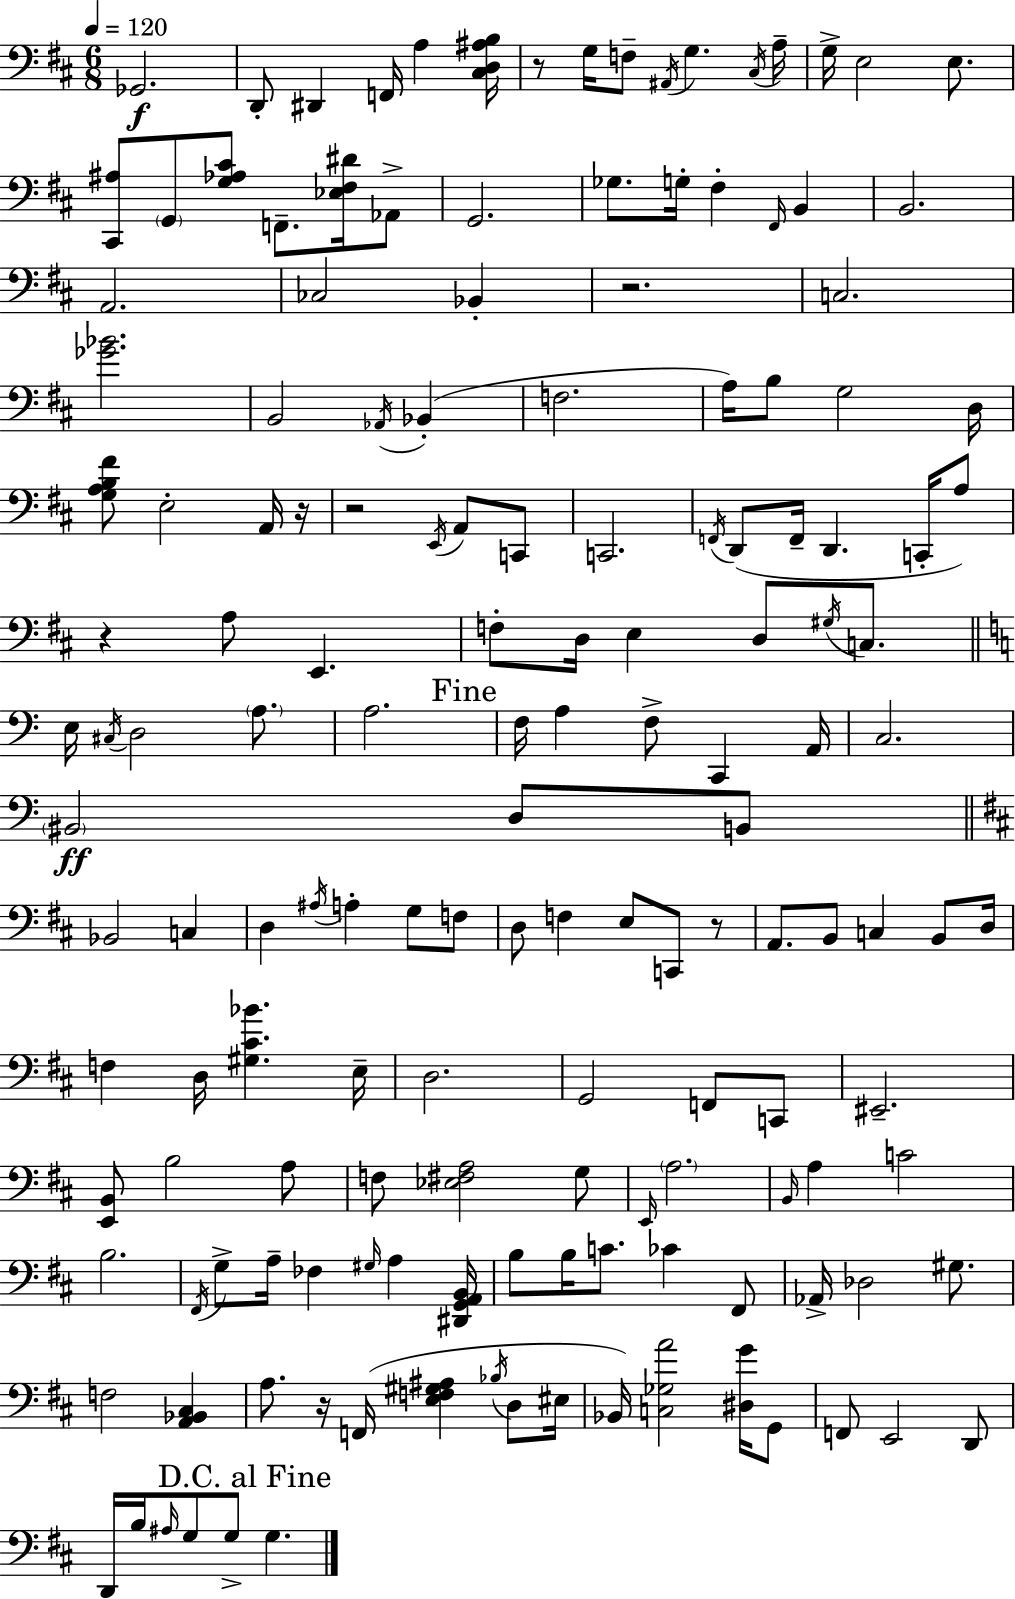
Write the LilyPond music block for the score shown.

{
  \clef bass
  \numericTimeSignature
  \time 6/8
  \key d \major
  \tempo 4 = 120
  ges,2.\f | d,8-. dis,4 f,16 a4 <cis d ais b>16 | r8 g16 f8-- \acciaccatura { ais,16 } g4. \acciaccatura { cis16 } a16-- | g16-> e2 e8. | \break <cis, ais>8 \parenthesize g,8 <g aes cis'>8 f,8.-- <ees fis dis'>16 aes,8-> | g,2. | ges8. g16-. fis4-. \grace { fis,16 } b,4 | b,2. | \break a,2. | ces2 bes,4-. | r2. | c2. | \break <ges' bes'>2. | b,2 \acciaccatura { aes,16 } bes,4-.( | f2. | a16) b8 g2 d16 | \break <g a b fis'>8 e2-. a,16 r16 | r2 \acciaccatura { e,16 } a,8 c,8 | c,2. | \acciaccatura { f,16 }( d,8 f,16-- d,4. c,16-. a8) | \break r4 a8 e,4. | f8-. d16 e4 d8 \acciaccatura { gis16 } c8. | \bar "||" \break \key c \major e16 \acciaccatura { cis16 } d2 \parenthesize a8. | a2. | \once \override Score.RehearsalMark.break-visibility = #begin-of-line-invisible \once \override Score.RehearsalMark.self-alignment-X = #RIGHT \mark "Fine" f16 a4 f8-> c,4 a,16 | c2. | \break \parenthesize bis,2\ff d8 b,8 | \bar "||" \break \key d \major bes,2 c4 | d4 \acciaccatura { ais16 } a4-. g8 f8 | d8 f4 e8 c,8 r8 | a,8. b,8 c4 b,8 d16 | \break f4 d16 <gis cis' bes'>4. e16-- | d2. | g,2 f,8 c,8 | eis,2.-- | \break <e, b,>8 b2 a8 | f8 <ees fis a>2 g8 | \grace { e,16 } \parenthesize a2. | \grace { b,16 } a4 c'2 | \break b2. | \acciaccatura { fis,16 } g8-> a16-- fes4 \grace { gis16 } a4 <dis, g, a, b,>16 | b8 b16 c'8. ces'4 fis,8 | aes,16-> des2 gis8. | \break f2 <a, bes, cis>4 | a8. r16 f,16( <e f gis ais>4 \acciaccatura { bes16 } d8 eis16 | bes,16) <c ges a'>2 <dis g'>16 g,8 | f,8 e,2 d,8 | \break d,16 b16 \grace { ais16 } g8 g8-> g4. | \once \override Score.RehearsalMark.break-visibility = #begin-of-line-invisible \once \override Score.RehearsalMark.self-alignment-X = #RIGHT \mark "D.C. al Fine" \bar "|."
}